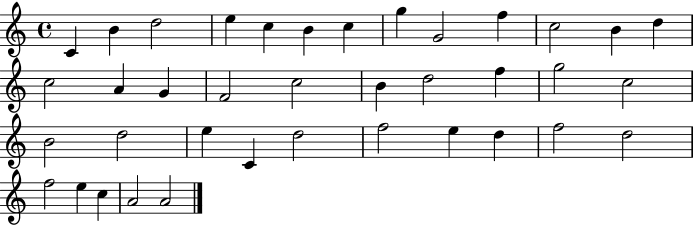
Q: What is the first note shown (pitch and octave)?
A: C4